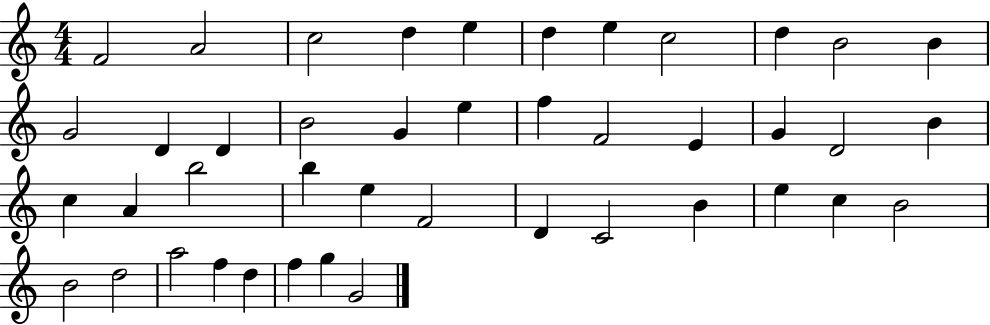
{
  \clef treble
  \numericTimeSignature
  \time 4/4
  \key c \major
  f'2 a'2 | c''2 d''4 e''4 | d''4 e''4 c''2 | d''4 b'2 b'4 | \break g'2 d'4 d'4 | b'2 g'4 e''4 | f''4 f'2 e'4 | g'4 d'2 b'4 | \break c''4 a'4 b''2 | b''4 e''4 f'2 | d'4 c'2 b'4 | e''4 c''4 b'2 | \break b'2 d''2 | a''2 f''4 d''4 | f''4 g''4 g'2 | \bar "|."
}